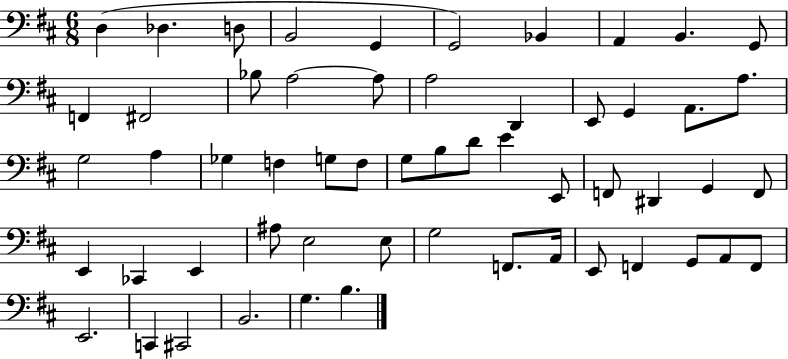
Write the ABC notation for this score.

X:1
T:
M:6/8
L:1/8
K:D clef=bass
(D,2 _D,3 =D, | B,,4 G,,2 | G,,4) _B,,2 | A,,2 B,,3 G,, |
=F,,2 ^F,,4 | _B, A,4- A, | A,4 D,,2 | E,, G,,2 A,,3/2 A,3/2 |
G,4 A,2 | _G,2 =F,2 =G, =F, | G, B, D E2 E,, | =F,, ^D,,2 G,,2 =F,, |
E,,2 _C,,2 E,,2 | ^A, E,4 E, | G,4 =F,,3/2 A,,/2 | E,, =F,,2 G,, A,, =F,, |
E,,6 | =C,,2 ^C,,4 | B,,6 | G,3 B,3 |]